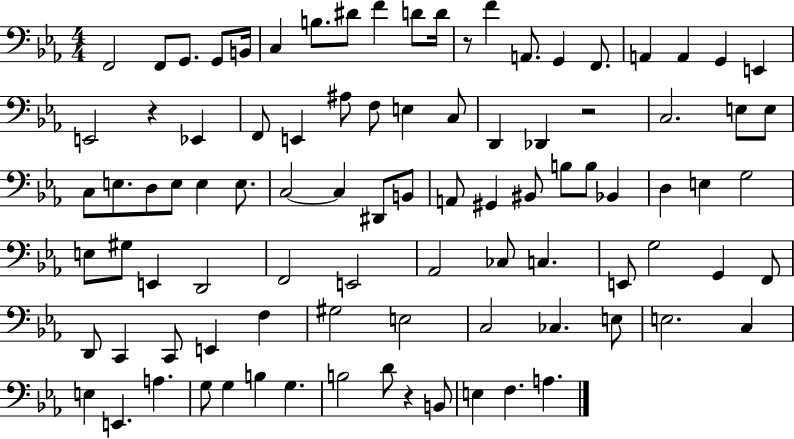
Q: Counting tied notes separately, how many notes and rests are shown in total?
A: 93